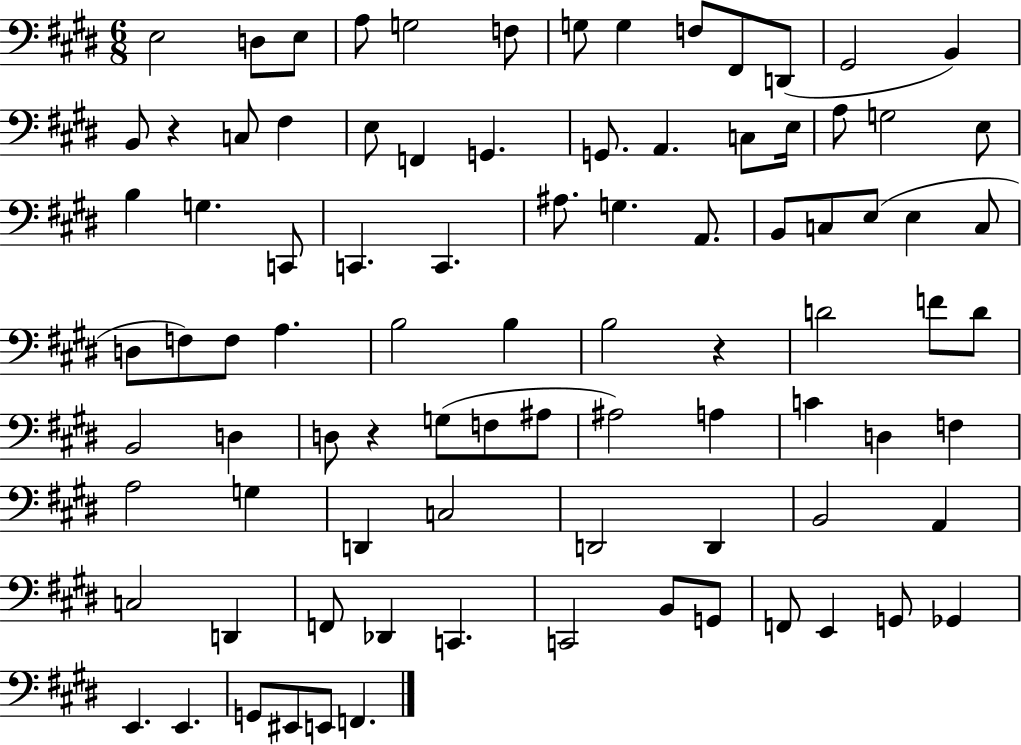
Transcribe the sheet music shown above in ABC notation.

X:1
T:
M:6/8
L:1/8
K:E clef=bass
E,4 =D, E, | A, =G,4 =F, | =G, =G,2 =F, ^F,, (=D,, | G,,4 B,,2) |
B,, z2 =C, F,2 | E, =F,,2 =G,,3 | =G,,3/2 A,,3 =C, E,/2 | A, =G,4 E, |
B,2 =G,3 =C,, | =C,,3 =C,,3 | ^A,3/2 =G,3 =A,,3/2 | B,, =C, (E, E,2 =C, |
=D, =F,) =F, A,3 | B,4 B,2 | B,4 z2 | =D4 =F =D |
B,,4 =D,2 | =D, z2 (=G, =F, ^A, | ^A,4) =A,2 | =C2 =D,2 =F,2 |
A,4 =G,2 | =D,,2 =C,4 | =D,,4 =D,,2 | B,,4 A,,2 |
=C,4 =D,,2 | =F,, _D,,2 =C,,3 | =C,,4 B,, =G,, | =F,, E,,2 =G,, _G,,2 |
E,,3 E,,3 | =G,, ^E,, =E,, =F,,3 |]